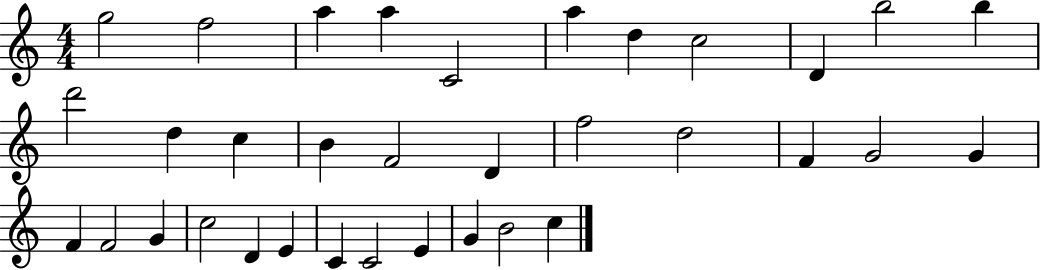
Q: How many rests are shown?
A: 0